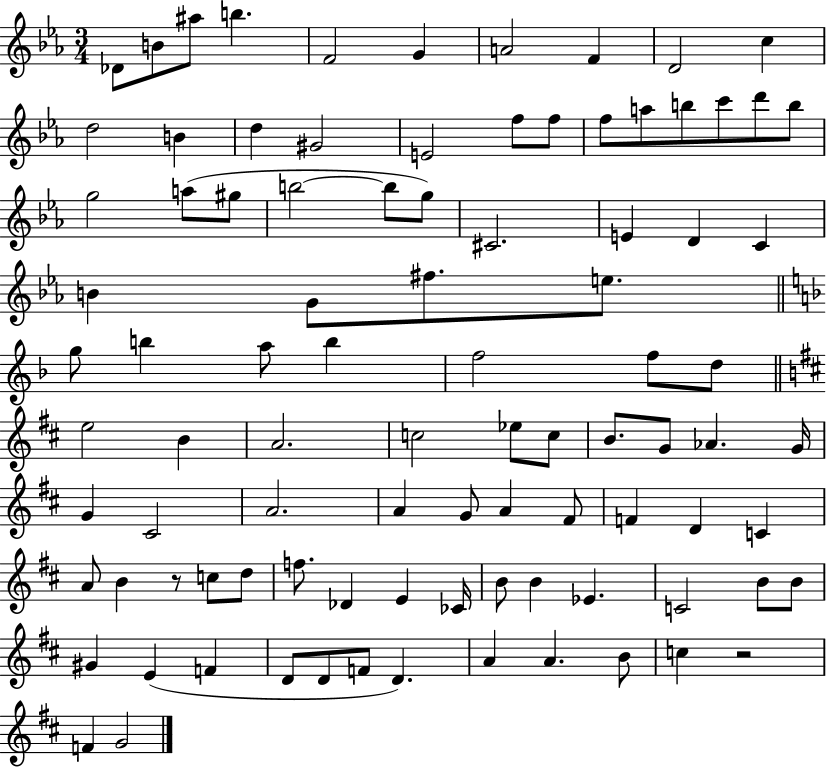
X:1
T:
M:3/4
L:1/8
K:Eb
_D =B ^a =b3 | F4 G2 | =A4 F2 | D4 c2 |
d4 =B2 | d2 ^G4 | =E4 f f | f =a =b c' d' =b |
g4 (=a ^g | =b4- =b g) | ^C6 | =E2 D2 C2 |
=B2 G ^f3/2 =e3/2 ||
K:Dm
g =b2 a =b2 | f4 f d ||
K:D
e4 B2 | A6 | =c4 _e =c | B3/2 G _A3 G/2 |
G2 C4 | A6 | A2 G A2 F | =F2 D2 =C2 |
A B2 z =c d | =f3/2 _D2 E2 _C/2 | B B2 _E3 | =C4 B B |
^G2 (E2 =F2 | D D =F D3) | A2 A3 B | =c2 z4 |
=F2 G4 |]